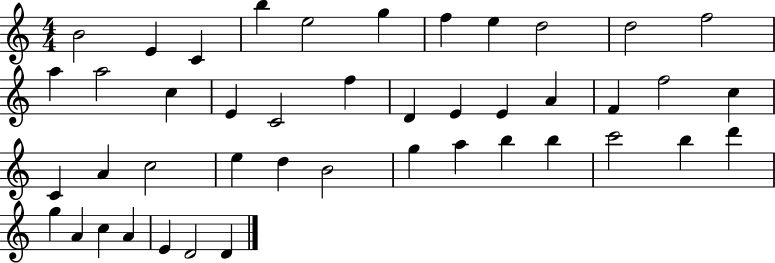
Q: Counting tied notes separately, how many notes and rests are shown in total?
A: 44